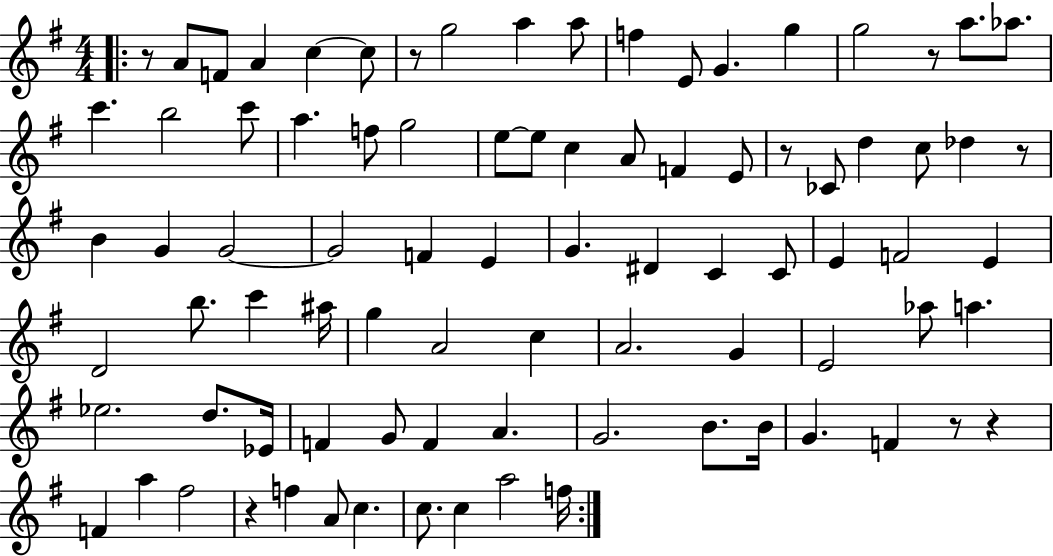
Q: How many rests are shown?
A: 8